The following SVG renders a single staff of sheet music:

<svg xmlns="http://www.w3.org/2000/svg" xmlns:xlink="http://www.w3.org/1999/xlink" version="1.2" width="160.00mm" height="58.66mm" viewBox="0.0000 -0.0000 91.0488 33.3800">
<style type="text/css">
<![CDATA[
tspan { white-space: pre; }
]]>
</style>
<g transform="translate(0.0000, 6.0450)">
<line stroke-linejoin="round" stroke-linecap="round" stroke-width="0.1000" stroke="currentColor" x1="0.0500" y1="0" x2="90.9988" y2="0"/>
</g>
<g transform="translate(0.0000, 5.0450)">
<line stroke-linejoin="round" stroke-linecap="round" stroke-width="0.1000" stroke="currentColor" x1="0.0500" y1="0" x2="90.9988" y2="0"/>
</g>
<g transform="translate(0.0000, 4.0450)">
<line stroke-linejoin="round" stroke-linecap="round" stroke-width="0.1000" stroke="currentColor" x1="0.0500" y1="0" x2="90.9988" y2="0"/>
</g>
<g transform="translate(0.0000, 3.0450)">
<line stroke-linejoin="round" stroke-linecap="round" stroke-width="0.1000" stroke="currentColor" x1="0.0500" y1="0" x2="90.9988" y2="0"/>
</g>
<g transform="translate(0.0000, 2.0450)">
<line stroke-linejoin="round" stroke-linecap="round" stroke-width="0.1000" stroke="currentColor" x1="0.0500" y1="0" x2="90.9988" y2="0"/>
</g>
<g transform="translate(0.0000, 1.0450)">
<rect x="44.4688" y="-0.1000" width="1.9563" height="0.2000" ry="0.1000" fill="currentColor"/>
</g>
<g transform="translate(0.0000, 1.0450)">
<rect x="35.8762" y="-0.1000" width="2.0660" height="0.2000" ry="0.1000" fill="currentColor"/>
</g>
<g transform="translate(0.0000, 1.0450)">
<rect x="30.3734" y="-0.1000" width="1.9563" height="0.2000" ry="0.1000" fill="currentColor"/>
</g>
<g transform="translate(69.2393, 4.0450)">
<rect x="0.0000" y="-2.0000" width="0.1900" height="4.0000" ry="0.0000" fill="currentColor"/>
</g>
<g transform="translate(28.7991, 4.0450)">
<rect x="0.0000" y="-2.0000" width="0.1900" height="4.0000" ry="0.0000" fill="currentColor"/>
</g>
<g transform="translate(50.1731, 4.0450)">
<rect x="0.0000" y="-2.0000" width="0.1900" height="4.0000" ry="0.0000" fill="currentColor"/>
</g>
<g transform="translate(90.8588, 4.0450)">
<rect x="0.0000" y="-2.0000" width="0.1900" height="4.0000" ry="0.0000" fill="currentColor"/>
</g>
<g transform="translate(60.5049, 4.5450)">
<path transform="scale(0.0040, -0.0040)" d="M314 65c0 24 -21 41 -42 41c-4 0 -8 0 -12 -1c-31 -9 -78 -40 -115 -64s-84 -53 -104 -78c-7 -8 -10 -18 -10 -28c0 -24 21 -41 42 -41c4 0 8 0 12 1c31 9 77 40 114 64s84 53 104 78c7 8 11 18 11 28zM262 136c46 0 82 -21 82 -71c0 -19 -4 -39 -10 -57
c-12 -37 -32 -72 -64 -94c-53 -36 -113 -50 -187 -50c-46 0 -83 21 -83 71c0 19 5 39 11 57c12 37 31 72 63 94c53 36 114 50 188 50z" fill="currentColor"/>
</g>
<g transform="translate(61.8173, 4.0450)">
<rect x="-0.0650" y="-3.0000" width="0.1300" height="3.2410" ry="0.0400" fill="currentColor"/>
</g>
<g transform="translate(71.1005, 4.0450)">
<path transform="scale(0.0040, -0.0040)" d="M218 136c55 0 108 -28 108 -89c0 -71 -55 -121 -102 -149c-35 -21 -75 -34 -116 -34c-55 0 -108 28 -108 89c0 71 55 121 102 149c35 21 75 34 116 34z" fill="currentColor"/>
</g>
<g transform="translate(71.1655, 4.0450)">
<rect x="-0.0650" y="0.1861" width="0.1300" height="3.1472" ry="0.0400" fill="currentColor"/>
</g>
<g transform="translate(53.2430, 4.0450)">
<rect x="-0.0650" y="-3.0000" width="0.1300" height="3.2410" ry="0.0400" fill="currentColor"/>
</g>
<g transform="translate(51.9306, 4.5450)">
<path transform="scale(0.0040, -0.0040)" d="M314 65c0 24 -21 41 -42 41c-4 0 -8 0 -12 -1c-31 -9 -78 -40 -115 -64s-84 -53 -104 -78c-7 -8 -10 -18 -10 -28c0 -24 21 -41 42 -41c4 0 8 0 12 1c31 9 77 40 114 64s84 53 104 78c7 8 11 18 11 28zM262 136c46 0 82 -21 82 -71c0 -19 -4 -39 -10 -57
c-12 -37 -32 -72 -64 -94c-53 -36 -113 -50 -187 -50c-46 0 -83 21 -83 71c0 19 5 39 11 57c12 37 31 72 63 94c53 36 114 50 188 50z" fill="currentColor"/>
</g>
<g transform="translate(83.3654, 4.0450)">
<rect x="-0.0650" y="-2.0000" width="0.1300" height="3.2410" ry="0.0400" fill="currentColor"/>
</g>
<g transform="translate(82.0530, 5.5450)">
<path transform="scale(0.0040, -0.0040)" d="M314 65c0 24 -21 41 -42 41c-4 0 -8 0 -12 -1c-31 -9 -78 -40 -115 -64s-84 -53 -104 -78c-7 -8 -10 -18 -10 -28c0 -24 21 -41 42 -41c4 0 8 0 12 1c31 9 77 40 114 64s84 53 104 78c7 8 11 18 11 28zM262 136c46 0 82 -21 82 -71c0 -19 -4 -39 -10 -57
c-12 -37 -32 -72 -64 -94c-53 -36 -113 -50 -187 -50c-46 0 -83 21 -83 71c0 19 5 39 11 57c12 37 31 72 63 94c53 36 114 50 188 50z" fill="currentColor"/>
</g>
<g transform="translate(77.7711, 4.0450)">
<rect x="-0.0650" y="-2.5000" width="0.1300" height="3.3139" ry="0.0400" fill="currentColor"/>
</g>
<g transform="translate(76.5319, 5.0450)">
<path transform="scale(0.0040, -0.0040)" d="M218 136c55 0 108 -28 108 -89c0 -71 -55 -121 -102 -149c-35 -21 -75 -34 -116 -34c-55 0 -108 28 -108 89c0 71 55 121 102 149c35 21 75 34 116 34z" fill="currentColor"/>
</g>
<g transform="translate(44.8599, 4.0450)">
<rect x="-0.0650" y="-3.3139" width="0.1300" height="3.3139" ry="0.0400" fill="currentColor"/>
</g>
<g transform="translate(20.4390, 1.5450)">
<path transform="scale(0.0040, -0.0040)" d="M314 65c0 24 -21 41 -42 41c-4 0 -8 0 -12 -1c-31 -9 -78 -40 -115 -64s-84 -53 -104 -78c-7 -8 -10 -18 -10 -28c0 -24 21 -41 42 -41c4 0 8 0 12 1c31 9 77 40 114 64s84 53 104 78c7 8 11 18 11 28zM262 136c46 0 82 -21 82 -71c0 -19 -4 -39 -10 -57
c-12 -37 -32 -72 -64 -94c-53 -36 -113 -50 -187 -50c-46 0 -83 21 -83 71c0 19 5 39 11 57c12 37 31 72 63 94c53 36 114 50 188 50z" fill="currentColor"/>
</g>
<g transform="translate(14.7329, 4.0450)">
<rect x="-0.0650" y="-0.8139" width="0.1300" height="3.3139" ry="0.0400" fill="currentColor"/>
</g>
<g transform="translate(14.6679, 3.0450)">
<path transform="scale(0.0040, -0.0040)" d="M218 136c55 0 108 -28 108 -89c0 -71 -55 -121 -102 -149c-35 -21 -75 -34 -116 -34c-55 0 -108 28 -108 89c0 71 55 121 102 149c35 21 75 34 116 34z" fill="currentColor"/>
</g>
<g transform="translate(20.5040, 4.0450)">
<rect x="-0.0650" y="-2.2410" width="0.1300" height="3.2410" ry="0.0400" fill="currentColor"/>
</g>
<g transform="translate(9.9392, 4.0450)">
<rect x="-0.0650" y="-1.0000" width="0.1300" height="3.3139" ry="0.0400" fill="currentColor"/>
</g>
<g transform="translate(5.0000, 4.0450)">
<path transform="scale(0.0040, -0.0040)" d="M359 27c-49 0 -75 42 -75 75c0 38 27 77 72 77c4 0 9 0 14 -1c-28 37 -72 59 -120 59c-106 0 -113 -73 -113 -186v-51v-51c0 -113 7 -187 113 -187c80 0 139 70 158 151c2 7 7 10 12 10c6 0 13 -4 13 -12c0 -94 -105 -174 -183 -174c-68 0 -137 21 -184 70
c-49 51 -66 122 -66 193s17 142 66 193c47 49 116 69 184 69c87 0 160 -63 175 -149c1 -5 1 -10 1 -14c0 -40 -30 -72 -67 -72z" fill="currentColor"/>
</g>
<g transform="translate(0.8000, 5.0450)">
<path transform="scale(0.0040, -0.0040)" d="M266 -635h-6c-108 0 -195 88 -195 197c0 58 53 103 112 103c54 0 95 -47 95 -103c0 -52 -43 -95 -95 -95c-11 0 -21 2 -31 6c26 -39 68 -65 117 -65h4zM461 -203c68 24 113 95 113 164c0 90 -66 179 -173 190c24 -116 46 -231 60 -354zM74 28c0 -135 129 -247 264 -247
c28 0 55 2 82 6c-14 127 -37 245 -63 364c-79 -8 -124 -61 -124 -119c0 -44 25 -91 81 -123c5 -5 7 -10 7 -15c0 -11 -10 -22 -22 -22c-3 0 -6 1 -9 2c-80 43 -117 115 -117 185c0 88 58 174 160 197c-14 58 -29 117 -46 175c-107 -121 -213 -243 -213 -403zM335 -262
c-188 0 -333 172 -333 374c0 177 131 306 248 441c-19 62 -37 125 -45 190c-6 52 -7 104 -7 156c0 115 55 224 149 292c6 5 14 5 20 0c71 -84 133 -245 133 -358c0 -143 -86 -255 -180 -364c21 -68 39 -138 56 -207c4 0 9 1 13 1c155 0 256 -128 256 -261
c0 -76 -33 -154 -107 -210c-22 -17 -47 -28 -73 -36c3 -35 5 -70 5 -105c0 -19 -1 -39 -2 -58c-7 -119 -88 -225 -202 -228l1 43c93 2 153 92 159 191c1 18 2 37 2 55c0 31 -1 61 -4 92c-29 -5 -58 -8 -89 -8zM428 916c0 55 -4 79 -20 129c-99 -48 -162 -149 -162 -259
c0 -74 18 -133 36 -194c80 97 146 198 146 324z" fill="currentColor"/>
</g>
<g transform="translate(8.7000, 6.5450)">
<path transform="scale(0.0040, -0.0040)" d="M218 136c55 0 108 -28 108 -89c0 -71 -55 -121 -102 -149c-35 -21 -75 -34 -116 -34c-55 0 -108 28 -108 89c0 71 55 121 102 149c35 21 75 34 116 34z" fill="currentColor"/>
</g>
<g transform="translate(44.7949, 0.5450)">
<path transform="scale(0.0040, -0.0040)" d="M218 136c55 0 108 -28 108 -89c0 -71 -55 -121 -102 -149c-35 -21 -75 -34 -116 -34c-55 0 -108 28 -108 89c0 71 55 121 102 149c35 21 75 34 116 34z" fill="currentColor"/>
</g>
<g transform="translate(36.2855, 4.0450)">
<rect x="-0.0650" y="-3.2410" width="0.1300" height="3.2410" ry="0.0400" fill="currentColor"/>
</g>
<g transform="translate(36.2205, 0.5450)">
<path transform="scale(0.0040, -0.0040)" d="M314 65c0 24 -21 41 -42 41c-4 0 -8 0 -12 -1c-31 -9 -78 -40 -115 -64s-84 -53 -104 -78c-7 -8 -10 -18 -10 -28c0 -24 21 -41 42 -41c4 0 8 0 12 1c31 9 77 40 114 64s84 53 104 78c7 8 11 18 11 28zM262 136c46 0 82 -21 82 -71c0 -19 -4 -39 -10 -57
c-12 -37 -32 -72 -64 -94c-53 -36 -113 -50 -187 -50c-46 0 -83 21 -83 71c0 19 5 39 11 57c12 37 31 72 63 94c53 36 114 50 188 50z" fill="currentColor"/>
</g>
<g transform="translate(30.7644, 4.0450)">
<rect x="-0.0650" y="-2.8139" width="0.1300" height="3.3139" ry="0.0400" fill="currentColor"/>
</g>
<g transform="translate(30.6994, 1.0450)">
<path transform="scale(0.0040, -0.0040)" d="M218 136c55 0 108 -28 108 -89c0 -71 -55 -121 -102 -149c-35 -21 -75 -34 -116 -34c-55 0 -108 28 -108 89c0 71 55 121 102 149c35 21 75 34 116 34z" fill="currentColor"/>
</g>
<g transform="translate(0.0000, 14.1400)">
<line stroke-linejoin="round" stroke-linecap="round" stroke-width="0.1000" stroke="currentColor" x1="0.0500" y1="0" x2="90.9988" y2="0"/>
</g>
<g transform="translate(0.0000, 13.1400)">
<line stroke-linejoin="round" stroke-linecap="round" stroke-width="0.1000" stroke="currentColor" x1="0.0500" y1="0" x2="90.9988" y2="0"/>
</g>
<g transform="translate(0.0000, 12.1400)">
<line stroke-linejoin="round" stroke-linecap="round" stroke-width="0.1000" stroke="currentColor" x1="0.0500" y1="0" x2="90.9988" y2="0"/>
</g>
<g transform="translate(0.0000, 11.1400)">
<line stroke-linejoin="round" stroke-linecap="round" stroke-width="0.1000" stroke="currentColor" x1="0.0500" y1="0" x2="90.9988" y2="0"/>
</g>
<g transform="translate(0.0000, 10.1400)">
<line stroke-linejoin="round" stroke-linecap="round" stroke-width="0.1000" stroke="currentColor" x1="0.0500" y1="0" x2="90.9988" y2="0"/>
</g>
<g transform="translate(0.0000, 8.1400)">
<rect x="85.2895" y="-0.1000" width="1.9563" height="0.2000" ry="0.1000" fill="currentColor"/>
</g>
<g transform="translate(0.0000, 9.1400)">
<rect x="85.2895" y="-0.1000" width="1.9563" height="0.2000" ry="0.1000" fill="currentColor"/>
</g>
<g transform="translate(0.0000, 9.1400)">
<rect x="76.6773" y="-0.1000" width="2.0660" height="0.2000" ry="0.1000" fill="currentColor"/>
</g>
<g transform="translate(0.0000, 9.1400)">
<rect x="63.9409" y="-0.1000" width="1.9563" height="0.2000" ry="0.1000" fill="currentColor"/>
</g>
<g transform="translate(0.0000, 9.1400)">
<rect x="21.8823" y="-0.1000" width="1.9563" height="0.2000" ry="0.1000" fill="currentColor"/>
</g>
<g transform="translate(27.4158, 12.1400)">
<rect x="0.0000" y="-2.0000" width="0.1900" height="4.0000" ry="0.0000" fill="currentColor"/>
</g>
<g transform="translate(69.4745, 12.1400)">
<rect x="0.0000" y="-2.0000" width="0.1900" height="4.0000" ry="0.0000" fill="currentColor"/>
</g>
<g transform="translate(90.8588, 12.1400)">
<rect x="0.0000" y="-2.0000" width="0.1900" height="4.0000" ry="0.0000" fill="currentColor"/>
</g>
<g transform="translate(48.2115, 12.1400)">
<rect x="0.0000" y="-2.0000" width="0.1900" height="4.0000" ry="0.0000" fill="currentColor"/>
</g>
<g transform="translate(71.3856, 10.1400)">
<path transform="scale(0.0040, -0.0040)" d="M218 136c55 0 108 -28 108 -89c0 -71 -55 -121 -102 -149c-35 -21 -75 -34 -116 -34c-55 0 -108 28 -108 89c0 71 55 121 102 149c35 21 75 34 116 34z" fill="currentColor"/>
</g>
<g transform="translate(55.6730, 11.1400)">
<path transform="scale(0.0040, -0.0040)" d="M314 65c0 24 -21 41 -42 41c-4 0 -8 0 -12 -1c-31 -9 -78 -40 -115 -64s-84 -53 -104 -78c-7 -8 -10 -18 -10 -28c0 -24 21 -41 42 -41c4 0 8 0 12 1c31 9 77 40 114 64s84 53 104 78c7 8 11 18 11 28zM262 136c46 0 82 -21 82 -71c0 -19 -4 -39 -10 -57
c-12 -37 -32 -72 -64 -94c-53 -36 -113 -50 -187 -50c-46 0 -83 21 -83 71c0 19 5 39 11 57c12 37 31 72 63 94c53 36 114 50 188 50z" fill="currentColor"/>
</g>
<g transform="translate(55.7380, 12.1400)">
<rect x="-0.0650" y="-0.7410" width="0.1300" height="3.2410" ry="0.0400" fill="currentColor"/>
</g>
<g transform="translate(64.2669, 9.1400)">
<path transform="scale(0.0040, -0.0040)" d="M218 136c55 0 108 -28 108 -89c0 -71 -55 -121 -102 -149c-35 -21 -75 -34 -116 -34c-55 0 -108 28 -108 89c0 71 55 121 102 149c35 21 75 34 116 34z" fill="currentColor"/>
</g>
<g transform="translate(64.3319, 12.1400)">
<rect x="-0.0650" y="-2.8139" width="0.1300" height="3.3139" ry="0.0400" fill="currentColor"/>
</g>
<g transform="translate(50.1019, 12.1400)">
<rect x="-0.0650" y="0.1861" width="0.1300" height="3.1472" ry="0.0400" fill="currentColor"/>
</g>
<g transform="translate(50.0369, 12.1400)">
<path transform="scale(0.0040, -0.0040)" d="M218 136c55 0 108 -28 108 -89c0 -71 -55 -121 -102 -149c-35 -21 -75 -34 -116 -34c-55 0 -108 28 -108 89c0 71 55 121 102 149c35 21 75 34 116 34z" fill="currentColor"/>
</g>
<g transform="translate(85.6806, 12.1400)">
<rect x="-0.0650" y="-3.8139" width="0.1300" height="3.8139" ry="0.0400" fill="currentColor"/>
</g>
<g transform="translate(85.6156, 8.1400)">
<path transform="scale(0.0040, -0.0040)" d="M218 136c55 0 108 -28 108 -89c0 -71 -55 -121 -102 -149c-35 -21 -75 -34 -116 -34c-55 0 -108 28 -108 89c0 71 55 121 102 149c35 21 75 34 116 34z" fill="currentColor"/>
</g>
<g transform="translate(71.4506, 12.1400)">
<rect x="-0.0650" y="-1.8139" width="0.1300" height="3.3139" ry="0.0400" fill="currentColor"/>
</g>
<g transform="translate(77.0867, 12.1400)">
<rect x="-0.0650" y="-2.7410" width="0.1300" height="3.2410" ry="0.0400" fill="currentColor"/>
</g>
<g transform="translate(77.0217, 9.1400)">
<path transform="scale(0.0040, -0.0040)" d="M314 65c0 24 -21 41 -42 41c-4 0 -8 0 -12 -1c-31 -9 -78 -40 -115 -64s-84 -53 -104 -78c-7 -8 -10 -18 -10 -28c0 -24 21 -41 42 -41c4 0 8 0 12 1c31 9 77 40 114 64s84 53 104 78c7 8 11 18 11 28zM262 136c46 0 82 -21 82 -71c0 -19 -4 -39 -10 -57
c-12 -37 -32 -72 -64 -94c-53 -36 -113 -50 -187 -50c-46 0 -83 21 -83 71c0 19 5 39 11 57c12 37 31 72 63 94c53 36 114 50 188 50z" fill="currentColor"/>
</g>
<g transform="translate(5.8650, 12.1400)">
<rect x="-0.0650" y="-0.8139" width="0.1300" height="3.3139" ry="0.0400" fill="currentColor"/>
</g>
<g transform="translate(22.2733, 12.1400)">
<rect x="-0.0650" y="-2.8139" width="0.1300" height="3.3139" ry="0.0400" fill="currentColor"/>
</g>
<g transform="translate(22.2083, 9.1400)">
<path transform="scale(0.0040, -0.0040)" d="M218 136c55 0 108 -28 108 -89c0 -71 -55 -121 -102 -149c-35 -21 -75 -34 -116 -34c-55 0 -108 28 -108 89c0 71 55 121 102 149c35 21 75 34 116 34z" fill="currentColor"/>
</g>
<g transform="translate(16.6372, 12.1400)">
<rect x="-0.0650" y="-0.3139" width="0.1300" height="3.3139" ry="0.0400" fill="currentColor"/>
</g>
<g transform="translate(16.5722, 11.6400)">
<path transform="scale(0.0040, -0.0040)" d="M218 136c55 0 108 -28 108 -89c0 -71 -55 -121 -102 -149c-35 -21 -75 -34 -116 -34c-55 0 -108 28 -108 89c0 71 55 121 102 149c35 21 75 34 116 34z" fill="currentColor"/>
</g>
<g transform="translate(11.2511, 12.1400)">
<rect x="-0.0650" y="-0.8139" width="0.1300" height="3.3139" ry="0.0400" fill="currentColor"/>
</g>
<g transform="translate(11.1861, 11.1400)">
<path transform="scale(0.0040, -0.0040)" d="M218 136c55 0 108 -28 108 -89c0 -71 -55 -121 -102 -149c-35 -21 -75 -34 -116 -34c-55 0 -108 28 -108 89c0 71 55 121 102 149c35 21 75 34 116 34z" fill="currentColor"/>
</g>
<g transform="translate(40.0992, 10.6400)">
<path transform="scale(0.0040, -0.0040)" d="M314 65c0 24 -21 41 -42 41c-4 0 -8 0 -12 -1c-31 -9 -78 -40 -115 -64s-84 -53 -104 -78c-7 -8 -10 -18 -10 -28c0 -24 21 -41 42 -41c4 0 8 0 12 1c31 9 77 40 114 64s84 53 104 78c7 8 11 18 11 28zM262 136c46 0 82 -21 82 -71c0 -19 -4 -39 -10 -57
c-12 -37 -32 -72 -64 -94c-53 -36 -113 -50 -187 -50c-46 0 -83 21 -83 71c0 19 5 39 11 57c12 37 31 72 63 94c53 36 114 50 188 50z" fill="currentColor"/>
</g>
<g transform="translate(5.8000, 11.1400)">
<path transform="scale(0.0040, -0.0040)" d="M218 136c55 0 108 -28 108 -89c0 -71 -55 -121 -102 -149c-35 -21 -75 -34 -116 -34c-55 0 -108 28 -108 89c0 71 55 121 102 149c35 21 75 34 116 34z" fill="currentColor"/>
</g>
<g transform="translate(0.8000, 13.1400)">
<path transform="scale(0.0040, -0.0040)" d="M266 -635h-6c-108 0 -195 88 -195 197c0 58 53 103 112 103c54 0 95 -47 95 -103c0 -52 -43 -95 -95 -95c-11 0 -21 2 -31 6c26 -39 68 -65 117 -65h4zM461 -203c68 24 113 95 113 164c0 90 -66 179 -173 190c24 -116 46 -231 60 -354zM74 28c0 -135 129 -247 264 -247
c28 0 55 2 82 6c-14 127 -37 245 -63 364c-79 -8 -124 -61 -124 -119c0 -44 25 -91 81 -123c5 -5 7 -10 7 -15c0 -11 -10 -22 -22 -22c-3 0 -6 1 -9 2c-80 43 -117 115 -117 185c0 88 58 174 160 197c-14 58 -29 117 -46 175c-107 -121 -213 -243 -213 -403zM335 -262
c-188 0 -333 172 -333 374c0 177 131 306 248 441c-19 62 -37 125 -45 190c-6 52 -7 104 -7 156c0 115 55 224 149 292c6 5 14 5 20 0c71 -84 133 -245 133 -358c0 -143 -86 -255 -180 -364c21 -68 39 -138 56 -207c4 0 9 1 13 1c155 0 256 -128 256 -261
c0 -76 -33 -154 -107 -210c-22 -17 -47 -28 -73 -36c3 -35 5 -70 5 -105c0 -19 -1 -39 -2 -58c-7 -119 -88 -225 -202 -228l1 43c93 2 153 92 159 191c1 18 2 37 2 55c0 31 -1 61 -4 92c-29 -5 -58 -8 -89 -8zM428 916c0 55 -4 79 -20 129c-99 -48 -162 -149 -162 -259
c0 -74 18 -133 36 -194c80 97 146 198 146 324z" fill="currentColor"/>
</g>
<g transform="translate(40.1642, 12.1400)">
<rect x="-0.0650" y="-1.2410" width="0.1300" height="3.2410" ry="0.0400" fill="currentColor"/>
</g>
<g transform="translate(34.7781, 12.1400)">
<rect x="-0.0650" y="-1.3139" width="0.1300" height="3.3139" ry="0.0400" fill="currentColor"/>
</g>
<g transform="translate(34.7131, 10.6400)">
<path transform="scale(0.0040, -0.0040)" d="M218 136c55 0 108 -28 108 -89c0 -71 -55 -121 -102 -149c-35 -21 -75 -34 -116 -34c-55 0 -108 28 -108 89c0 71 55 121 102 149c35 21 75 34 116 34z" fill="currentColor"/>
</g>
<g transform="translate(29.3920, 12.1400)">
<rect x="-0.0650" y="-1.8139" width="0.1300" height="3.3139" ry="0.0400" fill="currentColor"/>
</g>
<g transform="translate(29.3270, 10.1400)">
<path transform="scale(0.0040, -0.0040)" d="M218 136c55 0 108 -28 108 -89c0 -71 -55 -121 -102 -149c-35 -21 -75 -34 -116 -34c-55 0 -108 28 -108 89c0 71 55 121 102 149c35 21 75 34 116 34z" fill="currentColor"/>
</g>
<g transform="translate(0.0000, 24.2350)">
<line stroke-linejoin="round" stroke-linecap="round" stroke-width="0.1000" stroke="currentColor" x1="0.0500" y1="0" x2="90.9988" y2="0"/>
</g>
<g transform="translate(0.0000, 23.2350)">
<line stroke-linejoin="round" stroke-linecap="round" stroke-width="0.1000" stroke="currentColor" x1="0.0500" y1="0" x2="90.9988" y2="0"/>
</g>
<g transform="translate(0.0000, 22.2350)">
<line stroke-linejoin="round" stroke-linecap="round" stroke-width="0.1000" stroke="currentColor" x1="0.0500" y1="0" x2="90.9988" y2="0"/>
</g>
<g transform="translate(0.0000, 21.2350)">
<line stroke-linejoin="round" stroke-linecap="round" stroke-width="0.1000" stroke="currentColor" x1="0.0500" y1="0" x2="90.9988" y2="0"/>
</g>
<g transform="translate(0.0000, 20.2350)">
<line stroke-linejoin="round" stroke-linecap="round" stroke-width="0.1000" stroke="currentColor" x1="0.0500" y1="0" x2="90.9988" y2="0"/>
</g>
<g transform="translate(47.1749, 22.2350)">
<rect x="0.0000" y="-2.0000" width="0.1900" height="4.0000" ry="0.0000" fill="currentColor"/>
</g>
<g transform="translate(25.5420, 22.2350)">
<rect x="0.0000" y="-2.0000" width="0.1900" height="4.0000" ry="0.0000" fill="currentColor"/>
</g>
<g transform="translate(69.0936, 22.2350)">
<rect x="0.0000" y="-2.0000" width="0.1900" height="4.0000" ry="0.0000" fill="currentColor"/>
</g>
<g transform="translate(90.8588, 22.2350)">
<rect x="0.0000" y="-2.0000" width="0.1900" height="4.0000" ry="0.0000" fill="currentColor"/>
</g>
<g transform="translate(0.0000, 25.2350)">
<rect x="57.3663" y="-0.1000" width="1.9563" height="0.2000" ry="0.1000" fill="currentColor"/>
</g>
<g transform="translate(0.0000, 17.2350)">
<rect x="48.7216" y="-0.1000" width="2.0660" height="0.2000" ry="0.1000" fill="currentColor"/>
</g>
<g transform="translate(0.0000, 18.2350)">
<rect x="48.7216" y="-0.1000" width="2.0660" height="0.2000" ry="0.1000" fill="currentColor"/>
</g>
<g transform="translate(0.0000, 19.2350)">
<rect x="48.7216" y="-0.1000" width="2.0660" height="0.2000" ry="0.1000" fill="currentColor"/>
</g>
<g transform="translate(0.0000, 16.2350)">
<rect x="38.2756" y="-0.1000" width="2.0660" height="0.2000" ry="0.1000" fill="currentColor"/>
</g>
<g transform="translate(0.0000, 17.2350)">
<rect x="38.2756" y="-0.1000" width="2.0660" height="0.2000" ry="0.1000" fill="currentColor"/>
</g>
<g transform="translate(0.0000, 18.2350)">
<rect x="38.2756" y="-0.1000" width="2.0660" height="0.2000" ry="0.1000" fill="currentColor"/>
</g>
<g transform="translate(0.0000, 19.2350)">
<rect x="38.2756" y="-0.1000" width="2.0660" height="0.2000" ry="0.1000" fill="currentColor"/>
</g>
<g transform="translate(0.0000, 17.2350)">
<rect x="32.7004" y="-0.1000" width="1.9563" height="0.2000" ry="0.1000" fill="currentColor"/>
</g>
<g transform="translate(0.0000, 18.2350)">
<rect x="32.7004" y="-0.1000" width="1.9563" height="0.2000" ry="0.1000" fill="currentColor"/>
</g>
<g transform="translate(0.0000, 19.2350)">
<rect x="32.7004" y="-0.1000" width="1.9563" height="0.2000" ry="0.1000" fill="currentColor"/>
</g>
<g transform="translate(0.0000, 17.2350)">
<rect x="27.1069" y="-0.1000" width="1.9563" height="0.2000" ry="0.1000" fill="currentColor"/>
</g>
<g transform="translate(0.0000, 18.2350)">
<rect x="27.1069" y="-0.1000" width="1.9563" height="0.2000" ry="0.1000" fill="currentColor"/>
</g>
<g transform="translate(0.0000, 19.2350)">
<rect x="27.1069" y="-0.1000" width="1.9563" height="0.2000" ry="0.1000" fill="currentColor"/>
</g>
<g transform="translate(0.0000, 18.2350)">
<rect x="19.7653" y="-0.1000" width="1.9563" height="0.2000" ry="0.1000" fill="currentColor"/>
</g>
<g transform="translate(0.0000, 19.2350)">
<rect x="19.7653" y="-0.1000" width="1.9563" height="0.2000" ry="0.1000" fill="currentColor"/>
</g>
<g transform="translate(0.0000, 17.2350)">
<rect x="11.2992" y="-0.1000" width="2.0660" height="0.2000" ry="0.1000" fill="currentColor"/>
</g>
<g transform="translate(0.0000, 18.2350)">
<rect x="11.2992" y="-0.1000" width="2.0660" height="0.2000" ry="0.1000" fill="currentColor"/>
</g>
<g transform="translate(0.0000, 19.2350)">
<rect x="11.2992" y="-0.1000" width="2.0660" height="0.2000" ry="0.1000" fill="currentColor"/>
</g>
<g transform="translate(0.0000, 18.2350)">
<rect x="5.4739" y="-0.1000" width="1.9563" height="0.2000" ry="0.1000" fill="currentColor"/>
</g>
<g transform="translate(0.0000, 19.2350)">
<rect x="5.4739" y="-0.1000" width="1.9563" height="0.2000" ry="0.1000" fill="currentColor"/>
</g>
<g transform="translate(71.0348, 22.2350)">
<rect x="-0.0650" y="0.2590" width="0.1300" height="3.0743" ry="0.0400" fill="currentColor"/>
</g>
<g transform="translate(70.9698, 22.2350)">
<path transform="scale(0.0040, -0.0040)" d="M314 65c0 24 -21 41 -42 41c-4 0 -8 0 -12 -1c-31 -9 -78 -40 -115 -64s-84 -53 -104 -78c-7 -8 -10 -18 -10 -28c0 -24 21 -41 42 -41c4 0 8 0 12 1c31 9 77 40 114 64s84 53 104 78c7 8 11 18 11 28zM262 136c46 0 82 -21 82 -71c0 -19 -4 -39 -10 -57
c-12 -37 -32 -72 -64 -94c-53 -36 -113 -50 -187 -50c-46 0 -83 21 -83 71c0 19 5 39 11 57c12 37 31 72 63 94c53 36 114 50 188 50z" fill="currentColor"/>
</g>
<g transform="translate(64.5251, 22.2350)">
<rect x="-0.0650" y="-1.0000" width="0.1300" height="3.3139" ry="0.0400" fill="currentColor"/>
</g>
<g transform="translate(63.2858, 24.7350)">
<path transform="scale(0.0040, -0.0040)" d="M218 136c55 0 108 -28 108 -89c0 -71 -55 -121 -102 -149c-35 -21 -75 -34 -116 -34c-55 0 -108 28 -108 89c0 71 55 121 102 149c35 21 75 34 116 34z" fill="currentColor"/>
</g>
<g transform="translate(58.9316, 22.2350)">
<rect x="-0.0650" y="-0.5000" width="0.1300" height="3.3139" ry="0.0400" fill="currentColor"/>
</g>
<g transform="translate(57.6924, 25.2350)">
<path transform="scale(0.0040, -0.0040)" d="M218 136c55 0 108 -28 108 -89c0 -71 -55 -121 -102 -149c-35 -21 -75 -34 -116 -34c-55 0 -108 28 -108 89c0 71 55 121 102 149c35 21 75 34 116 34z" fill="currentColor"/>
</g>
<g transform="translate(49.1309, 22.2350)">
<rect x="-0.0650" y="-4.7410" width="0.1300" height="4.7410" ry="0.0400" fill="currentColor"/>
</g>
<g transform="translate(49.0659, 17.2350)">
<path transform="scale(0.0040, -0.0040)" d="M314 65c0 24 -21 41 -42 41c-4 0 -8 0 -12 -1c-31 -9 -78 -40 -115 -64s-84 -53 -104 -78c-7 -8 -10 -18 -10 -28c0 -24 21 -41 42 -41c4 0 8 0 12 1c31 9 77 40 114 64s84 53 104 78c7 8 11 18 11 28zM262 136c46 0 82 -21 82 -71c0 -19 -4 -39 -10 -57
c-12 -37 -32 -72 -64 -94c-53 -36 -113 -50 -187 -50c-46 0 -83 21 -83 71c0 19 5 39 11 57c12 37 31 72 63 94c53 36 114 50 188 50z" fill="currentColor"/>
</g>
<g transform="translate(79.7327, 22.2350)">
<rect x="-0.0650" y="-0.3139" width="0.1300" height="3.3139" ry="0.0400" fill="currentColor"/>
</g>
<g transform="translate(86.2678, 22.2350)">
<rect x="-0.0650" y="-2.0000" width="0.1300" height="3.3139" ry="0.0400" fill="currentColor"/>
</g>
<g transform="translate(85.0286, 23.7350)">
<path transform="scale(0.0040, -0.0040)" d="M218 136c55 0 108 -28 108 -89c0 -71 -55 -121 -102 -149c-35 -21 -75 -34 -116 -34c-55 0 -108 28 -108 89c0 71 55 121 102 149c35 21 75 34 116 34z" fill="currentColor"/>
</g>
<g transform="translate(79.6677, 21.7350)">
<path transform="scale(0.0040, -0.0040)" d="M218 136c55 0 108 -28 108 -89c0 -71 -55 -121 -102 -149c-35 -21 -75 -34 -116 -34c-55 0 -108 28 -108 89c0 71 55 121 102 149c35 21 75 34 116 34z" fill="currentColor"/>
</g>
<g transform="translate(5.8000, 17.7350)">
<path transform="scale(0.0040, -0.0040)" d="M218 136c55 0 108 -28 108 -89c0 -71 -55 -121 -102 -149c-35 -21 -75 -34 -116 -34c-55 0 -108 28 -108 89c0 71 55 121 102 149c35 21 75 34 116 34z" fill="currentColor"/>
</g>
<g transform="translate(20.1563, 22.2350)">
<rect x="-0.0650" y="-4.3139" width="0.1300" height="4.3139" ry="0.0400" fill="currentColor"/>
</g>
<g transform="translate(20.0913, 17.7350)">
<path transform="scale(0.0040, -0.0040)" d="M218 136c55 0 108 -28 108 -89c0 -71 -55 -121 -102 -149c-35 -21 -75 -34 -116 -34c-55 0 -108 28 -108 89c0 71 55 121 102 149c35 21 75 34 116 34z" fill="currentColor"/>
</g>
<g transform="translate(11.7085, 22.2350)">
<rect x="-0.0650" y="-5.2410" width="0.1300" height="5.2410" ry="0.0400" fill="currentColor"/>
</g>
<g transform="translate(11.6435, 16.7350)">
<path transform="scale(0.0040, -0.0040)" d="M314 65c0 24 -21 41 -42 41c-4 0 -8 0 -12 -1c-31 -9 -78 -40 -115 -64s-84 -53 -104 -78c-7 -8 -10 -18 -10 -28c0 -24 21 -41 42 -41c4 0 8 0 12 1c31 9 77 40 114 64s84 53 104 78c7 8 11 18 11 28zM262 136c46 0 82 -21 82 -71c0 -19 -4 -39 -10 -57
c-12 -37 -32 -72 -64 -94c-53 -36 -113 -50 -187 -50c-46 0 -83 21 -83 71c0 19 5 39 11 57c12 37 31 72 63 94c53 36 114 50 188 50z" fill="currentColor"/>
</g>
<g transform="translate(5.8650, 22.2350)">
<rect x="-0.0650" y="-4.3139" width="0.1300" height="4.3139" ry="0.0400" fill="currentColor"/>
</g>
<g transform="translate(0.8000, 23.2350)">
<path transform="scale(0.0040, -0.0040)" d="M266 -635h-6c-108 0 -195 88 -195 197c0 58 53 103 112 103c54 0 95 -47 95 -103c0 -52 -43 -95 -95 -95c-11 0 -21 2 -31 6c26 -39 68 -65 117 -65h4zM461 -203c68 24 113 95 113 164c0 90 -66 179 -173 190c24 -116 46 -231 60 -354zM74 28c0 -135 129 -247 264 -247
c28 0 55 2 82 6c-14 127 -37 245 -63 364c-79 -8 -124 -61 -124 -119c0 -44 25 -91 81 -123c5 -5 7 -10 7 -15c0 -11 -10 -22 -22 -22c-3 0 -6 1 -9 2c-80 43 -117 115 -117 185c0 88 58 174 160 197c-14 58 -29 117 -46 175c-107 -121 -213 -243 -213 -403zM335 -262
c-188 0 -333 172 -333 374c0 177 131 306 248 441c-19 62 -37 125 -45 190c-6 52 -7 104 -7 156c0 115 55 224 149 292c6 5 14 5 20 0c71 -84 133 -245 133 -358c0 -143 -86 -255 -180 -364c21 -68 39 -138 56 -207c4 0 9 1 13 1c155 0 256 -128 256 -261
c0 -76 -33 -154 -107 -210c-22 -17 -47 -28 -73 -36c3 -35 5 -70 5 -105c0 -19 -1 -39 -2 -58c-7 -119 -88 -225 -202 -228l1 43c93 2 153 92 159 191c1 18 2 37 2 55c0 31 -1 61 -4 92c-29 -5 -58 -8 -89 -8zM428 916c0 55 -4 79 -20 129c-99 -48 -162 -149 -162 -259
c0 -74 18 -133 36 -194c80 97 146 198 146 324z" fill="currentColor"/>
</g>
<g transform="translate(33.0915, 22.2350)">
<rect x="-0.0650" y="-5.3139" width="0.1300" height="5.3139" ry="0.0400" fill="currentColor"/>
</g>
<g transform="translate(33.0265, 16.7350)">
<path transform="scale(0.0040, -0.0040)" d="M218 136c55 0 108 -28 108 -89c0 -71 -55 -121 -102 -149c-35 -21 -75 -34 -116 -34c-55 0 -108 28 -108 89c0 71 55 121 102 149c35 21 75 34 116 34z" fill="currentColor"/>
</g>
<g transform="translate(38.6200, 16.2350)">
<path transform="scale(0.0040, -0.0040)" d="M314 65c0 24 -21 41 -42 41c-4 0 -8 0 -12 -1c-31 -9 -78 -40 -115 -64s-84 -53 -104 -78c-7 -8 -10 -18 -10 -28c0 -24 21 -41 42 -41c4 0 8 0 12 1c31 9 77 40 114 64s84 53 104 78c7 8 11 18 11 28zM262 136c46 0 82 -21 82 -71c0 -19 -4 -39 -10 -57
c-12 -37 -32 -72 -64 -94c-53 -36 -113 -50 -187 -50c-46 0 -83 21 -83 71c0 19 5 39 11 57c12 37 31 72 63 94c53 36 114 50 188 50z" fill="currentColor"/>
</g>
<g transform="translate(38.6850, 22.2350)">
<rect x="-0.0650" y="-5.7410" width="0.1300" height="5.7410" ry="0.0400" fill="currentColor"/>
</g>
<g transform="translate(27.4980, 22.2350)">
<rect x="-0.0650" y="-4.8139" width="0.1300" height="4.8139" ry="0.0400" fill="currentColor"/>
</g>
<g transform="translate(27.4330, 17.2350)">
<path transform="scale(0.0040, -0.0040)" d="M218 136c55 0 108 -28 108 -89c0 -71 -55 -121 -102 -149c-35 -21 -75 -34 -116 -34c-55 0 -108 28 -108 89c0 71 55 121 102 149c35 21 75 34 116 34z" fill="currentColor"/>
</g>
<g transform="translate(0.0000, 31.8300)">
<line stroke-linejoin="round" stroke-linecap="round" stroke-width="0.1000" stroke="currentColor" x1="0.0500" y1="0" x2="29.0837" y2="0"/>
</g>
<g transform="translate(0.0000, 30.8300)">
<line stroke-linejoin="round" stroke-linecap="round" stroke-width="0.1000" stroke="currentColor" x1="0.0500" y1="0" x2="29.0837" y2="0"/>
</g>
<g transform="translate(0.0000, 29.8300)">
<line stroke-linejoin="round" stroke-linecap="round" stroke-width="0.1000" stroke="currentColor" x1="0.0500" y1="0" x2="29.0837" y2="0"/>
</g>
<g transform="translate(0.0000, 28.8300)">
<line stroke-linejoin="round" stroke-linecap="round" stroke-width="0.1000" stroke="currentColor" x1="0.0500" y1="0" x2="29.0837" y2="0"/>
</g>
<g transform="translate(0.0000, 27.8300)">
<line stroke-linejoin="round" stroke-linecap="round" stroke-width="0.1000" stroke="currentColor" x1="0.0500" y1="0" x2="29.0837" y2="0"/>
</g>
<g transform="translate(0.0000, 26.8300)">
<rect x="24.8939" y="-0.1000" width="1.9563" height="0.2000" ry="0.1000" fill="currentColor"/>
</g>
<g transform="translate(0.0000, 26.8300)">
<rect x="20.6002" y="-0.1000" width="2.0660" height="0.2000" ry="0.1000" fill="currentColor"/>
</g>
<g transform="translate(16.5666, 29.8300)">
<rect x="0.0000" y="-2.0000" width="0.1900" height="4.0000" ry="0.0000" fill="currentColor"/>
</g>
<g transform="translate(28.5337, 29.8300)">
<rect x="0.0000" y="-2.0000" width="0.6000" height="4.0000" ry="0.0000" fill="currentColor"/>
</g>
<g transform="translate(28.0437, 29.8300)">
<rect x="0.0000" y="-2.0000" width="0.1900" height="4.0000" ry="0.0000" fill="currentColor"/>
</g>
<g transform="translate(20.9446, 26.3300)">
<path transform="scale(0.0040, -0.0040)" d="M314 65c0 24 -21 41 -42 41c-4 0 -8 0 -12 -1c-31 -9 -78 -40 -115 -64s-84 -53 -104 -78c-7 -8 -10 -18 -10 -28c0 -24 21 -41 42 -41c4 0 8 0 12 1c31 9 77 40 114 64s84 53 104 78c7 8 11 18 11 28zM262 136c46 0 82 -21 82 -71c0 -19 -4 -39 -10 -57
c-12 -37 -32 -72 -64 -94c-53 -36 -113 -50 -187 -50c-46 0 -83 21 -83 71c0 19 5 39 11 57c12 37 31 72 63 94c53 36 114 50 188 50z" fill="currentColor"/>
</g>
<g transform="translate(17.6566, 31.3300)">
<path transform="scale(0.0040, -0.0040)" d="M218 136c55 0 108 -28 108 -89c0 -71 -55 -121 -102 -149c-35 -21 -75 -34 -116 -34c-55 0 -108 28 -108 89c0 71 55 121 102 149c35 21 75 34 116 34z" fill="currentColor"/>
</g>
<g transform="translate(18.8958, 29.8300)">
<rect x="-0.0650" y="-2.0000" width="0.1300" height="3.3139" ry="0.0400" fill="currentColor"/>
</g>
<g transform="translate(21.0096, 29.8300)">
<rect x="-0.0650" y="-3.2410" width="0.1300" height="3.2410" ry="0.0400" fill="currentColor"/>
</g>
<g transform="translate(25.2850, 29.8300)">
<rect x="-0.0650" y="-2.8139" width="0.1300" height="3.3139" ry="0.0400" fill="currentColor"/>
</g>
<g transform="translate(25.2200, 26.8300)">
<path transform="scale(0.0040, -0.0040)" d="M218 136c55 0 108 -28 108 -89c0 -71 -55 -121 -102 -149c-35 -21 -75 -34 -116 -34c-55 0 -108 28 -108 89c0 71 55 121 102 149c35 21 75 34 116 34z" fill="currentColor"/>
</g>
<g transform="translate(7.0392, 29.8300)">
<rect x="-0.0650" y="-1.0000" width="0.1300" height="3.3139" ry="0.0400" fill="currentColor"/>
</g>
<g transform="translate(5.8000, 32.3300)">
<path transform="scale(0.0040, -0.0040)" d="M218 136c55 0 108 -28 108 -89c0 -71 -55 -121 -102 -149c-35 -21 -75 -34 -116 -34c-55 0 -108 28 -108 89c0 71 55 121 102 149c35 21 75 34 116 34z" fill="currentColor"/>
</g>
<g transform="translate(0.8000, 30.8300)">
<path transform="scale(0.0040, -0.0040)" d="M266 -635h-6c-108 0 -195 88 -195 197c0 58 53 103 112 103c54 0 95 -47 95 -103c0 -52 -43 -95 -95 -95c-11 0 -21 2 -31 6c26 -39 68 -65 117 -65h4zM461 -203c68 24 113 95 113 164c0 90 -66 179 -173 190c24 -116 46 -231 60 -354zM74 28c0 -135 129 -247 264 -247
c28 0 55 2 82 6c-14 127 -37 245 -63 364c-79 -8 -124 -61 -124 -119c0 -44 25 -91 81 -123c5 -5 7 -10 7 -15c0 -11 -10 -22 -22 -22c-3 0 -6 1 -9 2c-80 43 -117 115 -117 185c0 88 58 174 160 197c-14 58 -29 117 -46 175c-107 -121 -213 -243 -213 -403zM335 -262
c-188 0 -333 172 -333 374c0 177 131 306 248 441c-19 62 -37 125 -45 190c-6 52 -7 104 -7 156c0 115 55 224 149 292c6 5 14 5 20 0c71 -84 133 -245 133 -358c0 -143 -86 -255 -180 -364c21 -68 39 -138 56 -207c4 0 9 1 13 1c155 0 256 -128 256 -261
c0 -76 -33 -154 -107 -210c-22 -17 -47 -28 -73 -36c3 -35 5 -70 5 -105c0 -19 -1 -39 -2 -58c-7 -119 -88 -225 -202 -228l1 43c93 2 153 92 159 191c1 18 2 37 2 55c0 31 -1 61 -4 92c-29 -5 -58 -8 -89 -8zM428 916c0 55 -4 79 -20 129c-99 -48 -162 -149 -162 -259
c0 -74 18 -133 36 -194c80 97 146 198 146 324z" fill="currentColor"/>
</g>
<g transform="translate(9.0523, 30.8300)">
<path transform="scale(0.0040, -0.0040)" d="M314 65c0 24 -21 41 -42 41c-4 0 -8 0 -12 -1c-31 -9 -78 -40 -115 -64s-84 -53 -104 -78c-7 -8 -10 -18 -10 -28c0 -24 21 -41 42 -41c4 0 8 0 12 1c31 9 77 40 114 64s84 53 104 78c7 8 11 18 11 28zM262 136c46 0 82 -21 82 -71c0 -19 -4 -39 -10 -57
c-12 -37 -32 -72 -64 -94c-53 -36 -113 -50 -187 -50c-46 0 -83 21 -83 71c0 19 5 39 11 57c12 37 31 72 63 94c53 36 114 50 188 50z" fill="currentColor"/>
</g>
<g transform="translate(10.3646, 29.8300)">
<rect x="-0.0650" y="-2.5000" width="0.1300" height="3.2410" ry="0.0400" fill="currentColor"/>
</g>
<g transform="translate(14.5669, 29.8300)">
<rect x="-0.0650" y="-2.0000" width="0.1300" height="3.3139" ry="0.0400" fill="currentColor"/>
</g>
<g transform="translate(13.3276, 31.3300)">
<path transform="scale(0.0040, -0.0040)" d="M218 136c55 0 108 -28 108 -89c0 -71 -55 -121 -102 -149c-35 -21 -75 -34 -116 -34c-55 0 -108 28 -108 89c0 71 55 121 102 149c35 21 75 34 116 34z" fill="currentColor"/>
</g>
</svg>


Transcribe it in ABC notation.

X:1
T:
M:C
L:1/8
K:C
D2 d2 g4 | a2 b4 b2 | A4 A4 | B2 G2 F4 |
d2 d2 c2 a2 | f2 e2 e4 | B2 d4 a2 | f2 a4 c'2 |
d'2 f'4 d'2 | e'2 f'2 g'4 | e'4 C2 D2 | B4 c2 F2 |
D2 G4 F2 | F2 b4 a2 |]